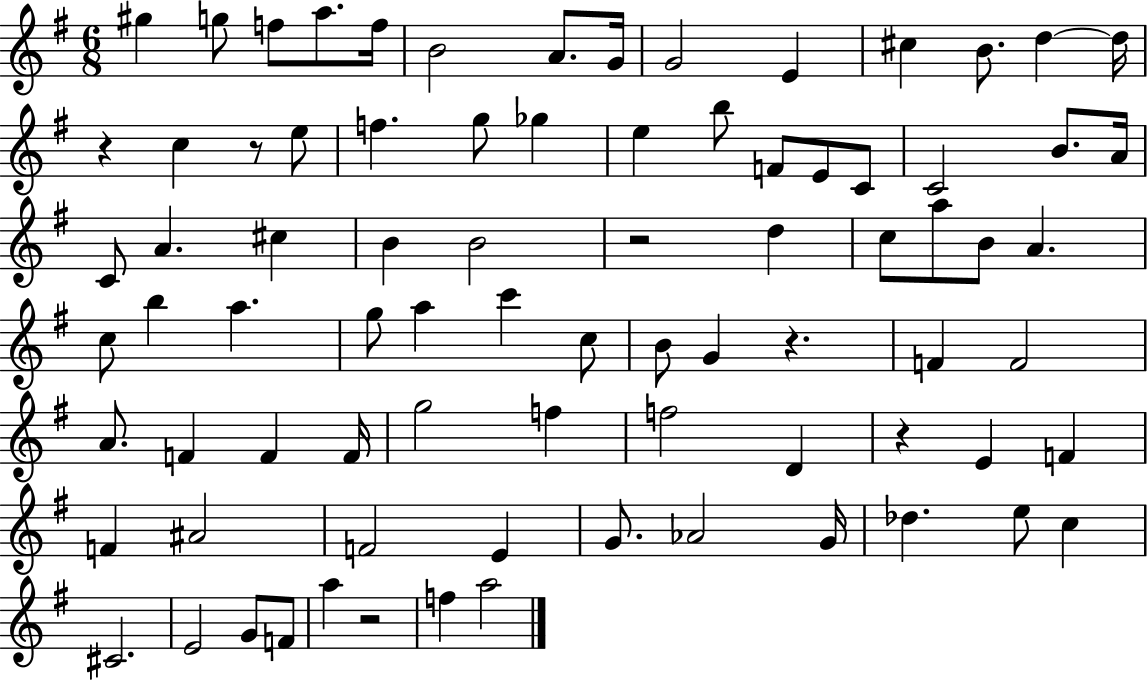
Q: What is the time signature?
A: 6/8